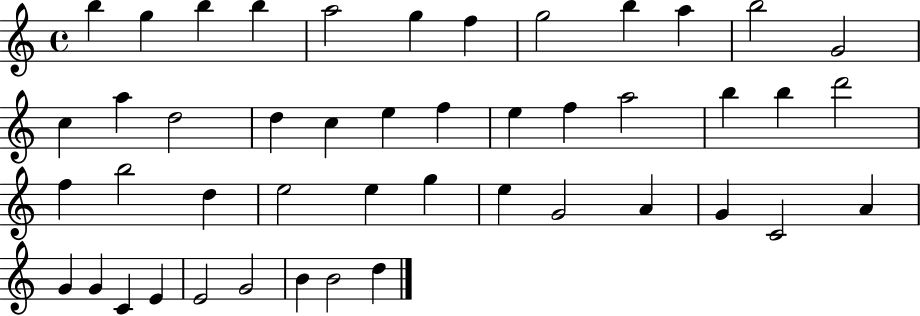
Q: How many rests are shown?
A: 0